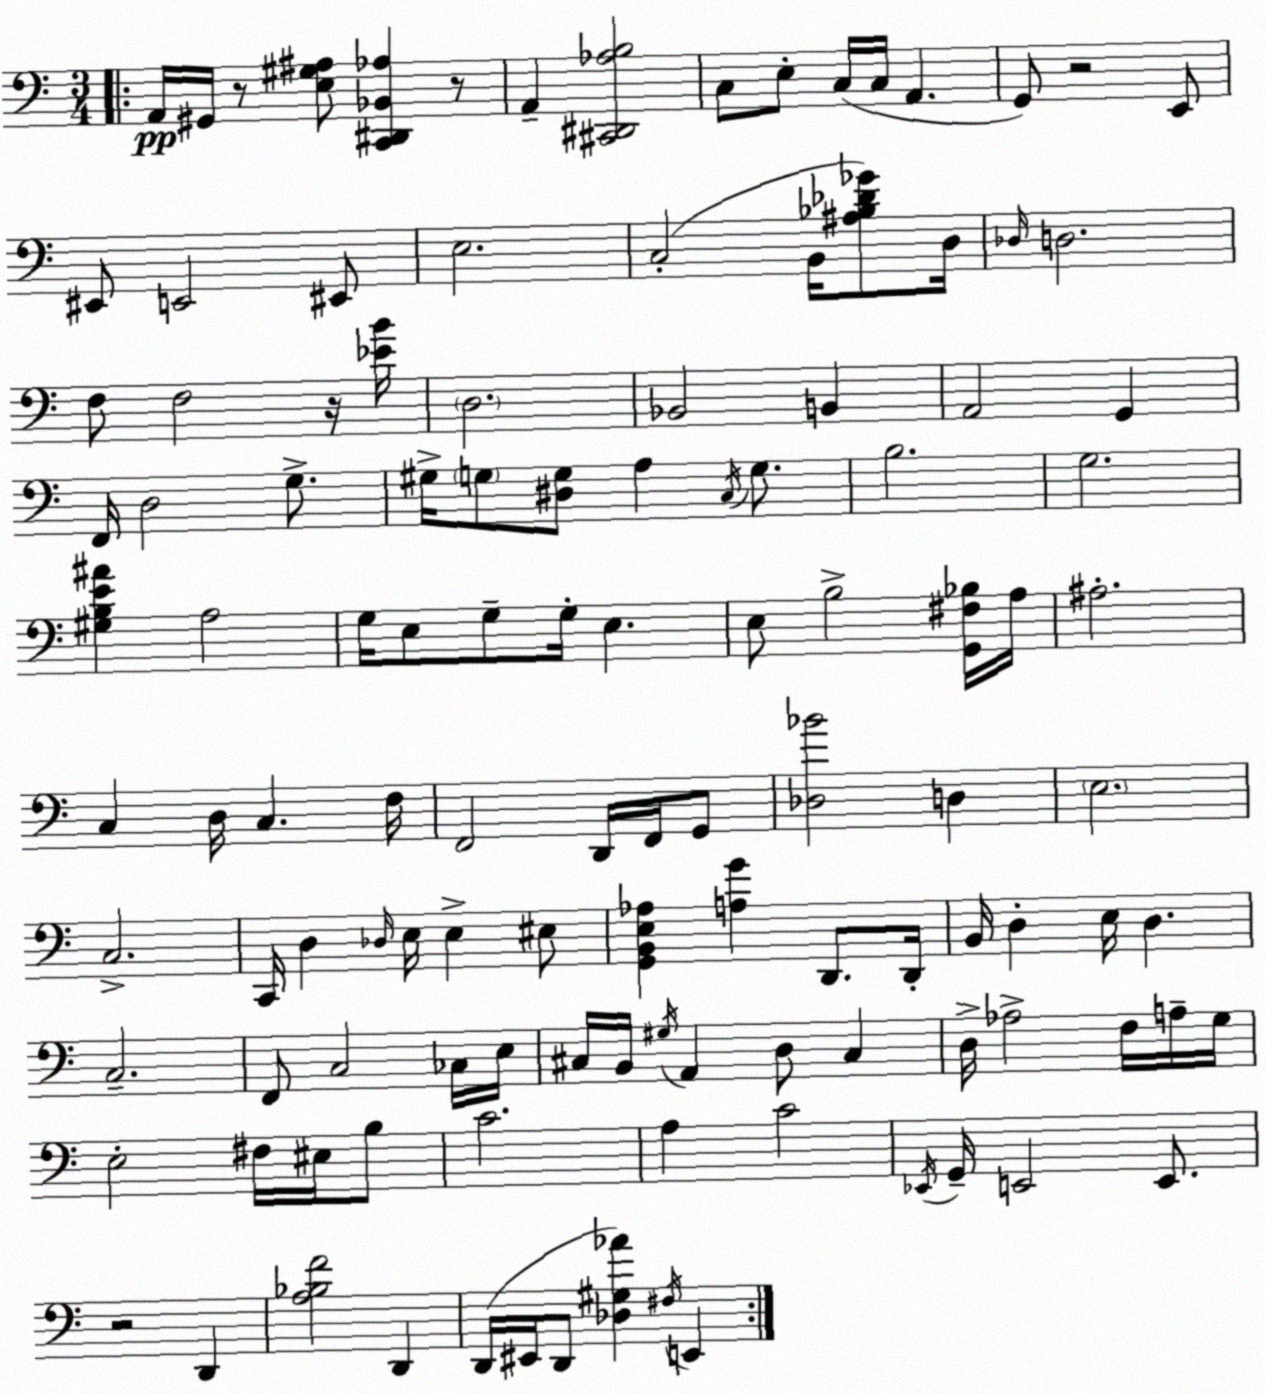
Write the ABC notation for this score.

X:1
T:
M:3/4
L:1/8
K:C clef=bass
|: !pp!A,,/2 ^G,,/2 z [E,^G,^A,] [C,,^D,,_B,,_A,]2 z | !tenuto!A,,2 [^C,,^D,,_A,B,]4 | C, .E, (C,/2 C,/2 A,,3 | G,,) z4 E,, |
^E,, =E,,4 ^E,, | E,6 | (.C,4 B,,/2 [^A,_B,_D_G]) =D,/2 | {_D,/2} =D,6 |
F, F,4 z/2 [_EB]/2 | D,6 | _B,,4 =B,,2 | A,,4 G,,2 |
F,,/2 D,4 !accent!G,3/2 | !accent!^G,/2 =G, [^D,=G,] A,2 {/C,/2} =G,3/2 | B,6 | G,6 |
[^G,B,E^A]2 =A,4 | G,/2 E, !tenuto!G, .G,/2 E,3 | E, !accent!B,4 [G,,^F,_B,]/2 A,/2 | .^A,6 |
C,2 D,/2 C,3 F,/2 | F,,4 D,,/2 F,,/2 G,, | [_D,_B]4 =D,2 | E,6 |
!accent!C,6 | C,,/2 D,2 {_D,/2} E,/2 !accent!E,2 ^E, | [G,,B,,E,_A,]2 [=A,G]2 D,,3/2 .D,,/2 | B,,/2 .D,2 E,/2 D,3 |
!tenuto!C,6 | F,, C,4 _C,/2 E,/2 | ^C,/2 B,,/2 {/^G,/2} A,,2 D, ^C,2 | !accent!D,/2 !accent!_A,4 F,/2 !tenuto!=A,/2 G,/2 |
.E,4 ^F,/2 ^E,/2 B, | C6 | A,2 C4 | {/_E,,/2} !tenuto!G,,/2 =E,,4 =E,,3/2 |
z4 D,,2 | [A,_B,F]4 D,,2 | (D,,/2 ^E,,/2 D,, [_D,^G,_A]2) {/^F,/2} =E,,2 :|